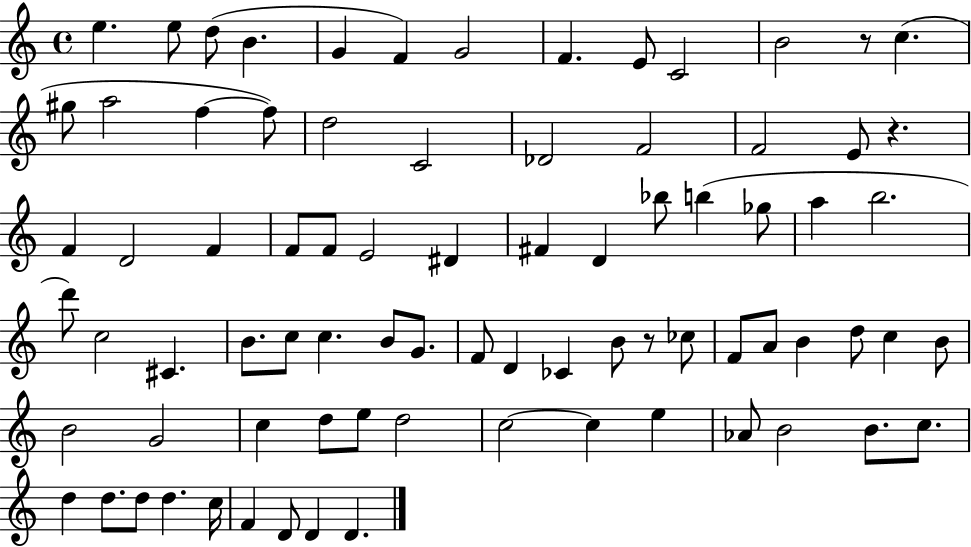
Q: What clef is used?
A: treble